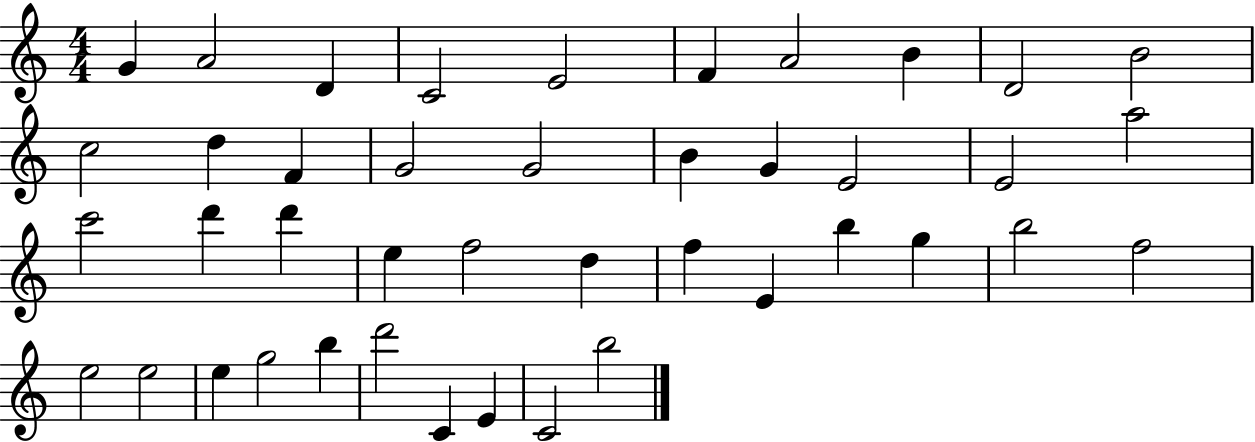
G4/q A4/h D4/q C4/h E4/h F4/q A4/h B4/q D4/h B4/h C5/h D5/q F4/q G4/h G4/h B4/q G4/q E4/h E4/h A5/h C6/h D6/q D6/q E5/q F5/h D5/q F5/q E4/q B5/q G5/q B5/h F5/h E5/h E5/h E5/q G5/h B5/q D6/h C4/q E4/q C4/h B5/h